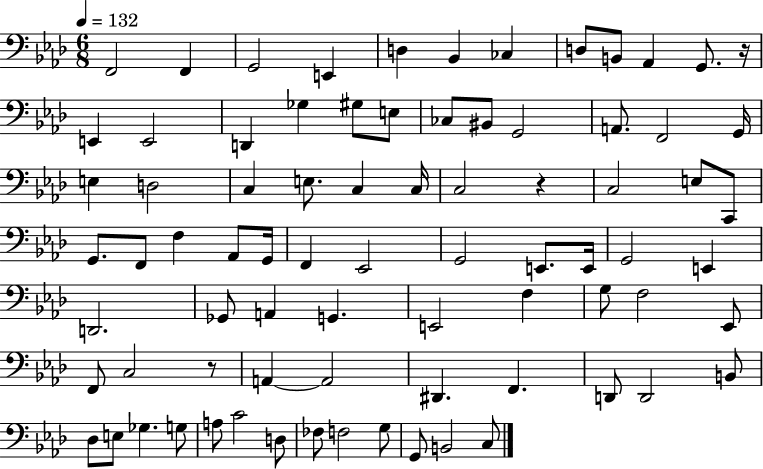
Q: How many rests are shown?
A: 3